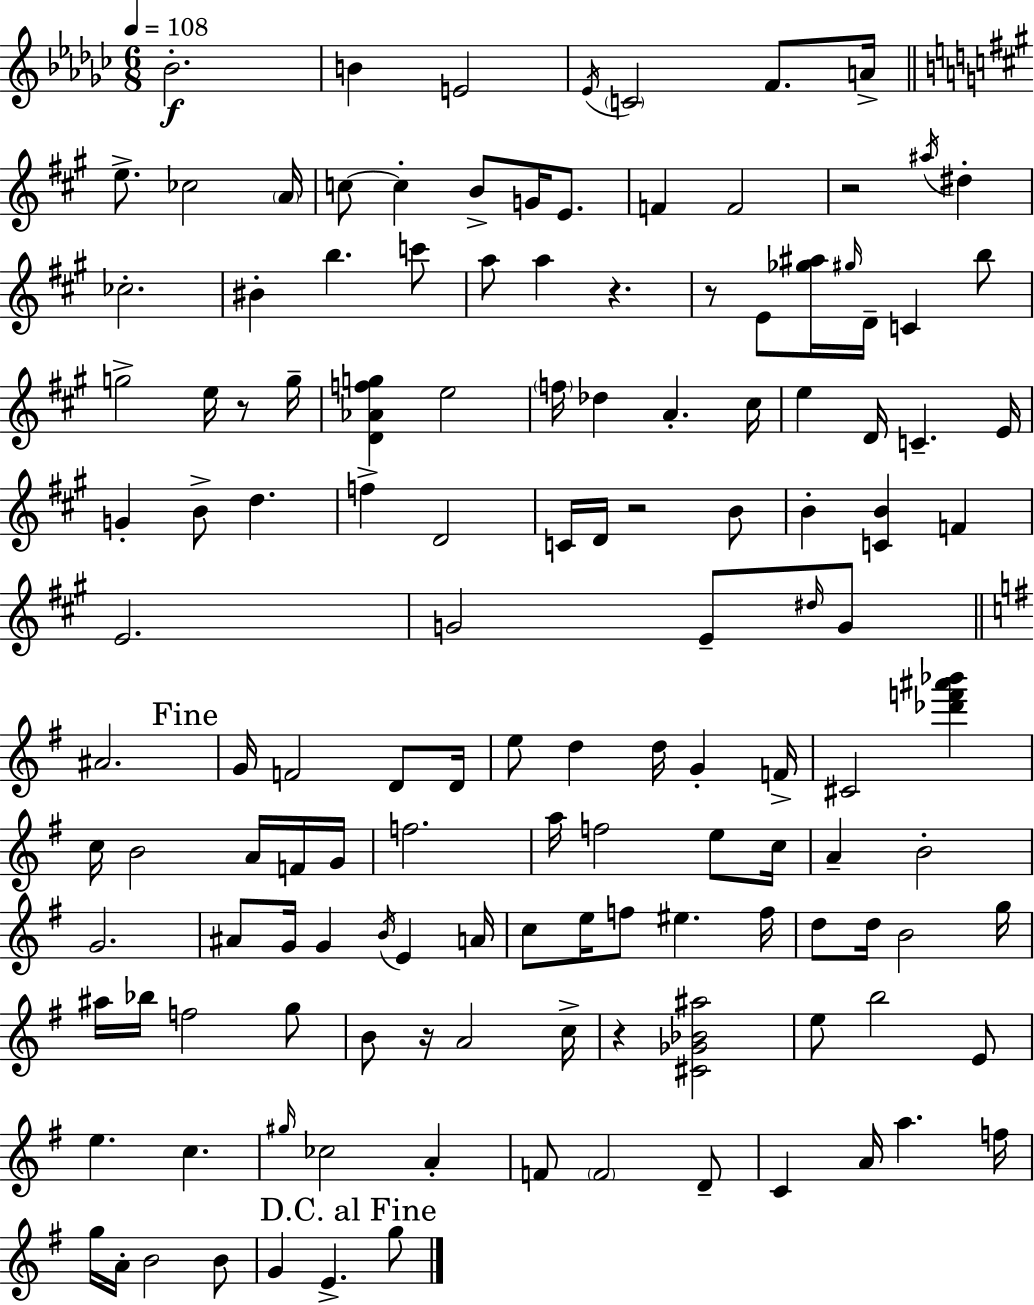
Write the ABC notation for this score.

X:1
T:
M:6/8
L:1/8
Q:1/4=108
K:Ebm
!f!.B6 | =B2 =E4 | {/E/2} =C4 F3/2 !accent!=A/2 ||
K:A
!accent!e3/2 _c4 A/2 | =c- .=c2 !accent!B =G/2 E3/2 | =F2 =F4 | z4 {/^a/2} .^d2 |
._c6 | .^B2 =b3 =c' | a a2 z3 | z E [_g^a]/2 {^g/2} !tenuto!D/2 =C2 b |
!accent!=g4 e/2 z !tenuto!=g/2 | [D_A=f=g]2 e4 | =f/2 _d2 .A3 c/2 | e2 D/2 !tenuto!=C3 E/2 |
.=G2 !accent!B d3 | !accent!=f2 D4 | =C/2 D/2 z4 B | .B2 [=CB]2 =F2 |
E6 | =G4 !tenuto!E {^d/2} =G ||
K:Em
^A6 "^Fine"| G/2 =F4 D D/2 | e d2 d/2 .G2 !accent!=F/2 | ^C4 [_d'=f'^a'_b']2 |
c/2 B4 A/2 =F/2 G/2 | =f6 | a/2 =f4 e c/2 | !tenuto!A2 .B4 |
G6 | ^A G/2 G2 {/B/2} E2 =A/2 | c e/2 =f ^e3 =f/2 | d d/2 B4 g/2 |
^a/2 _b/2 =f4 g | B z/2 A4 !accent!c/2 | z2 [^C_G_B^a]4 | e b4 E |
e3 c3 | {^g/2} _c4 .A2 | =F =F4 !tenuto!D | C2 A/2 a3 =f/2 |
g/2 .A/2 B4 B | G2 !accent!E3 g "^D.C. al Fine"|]